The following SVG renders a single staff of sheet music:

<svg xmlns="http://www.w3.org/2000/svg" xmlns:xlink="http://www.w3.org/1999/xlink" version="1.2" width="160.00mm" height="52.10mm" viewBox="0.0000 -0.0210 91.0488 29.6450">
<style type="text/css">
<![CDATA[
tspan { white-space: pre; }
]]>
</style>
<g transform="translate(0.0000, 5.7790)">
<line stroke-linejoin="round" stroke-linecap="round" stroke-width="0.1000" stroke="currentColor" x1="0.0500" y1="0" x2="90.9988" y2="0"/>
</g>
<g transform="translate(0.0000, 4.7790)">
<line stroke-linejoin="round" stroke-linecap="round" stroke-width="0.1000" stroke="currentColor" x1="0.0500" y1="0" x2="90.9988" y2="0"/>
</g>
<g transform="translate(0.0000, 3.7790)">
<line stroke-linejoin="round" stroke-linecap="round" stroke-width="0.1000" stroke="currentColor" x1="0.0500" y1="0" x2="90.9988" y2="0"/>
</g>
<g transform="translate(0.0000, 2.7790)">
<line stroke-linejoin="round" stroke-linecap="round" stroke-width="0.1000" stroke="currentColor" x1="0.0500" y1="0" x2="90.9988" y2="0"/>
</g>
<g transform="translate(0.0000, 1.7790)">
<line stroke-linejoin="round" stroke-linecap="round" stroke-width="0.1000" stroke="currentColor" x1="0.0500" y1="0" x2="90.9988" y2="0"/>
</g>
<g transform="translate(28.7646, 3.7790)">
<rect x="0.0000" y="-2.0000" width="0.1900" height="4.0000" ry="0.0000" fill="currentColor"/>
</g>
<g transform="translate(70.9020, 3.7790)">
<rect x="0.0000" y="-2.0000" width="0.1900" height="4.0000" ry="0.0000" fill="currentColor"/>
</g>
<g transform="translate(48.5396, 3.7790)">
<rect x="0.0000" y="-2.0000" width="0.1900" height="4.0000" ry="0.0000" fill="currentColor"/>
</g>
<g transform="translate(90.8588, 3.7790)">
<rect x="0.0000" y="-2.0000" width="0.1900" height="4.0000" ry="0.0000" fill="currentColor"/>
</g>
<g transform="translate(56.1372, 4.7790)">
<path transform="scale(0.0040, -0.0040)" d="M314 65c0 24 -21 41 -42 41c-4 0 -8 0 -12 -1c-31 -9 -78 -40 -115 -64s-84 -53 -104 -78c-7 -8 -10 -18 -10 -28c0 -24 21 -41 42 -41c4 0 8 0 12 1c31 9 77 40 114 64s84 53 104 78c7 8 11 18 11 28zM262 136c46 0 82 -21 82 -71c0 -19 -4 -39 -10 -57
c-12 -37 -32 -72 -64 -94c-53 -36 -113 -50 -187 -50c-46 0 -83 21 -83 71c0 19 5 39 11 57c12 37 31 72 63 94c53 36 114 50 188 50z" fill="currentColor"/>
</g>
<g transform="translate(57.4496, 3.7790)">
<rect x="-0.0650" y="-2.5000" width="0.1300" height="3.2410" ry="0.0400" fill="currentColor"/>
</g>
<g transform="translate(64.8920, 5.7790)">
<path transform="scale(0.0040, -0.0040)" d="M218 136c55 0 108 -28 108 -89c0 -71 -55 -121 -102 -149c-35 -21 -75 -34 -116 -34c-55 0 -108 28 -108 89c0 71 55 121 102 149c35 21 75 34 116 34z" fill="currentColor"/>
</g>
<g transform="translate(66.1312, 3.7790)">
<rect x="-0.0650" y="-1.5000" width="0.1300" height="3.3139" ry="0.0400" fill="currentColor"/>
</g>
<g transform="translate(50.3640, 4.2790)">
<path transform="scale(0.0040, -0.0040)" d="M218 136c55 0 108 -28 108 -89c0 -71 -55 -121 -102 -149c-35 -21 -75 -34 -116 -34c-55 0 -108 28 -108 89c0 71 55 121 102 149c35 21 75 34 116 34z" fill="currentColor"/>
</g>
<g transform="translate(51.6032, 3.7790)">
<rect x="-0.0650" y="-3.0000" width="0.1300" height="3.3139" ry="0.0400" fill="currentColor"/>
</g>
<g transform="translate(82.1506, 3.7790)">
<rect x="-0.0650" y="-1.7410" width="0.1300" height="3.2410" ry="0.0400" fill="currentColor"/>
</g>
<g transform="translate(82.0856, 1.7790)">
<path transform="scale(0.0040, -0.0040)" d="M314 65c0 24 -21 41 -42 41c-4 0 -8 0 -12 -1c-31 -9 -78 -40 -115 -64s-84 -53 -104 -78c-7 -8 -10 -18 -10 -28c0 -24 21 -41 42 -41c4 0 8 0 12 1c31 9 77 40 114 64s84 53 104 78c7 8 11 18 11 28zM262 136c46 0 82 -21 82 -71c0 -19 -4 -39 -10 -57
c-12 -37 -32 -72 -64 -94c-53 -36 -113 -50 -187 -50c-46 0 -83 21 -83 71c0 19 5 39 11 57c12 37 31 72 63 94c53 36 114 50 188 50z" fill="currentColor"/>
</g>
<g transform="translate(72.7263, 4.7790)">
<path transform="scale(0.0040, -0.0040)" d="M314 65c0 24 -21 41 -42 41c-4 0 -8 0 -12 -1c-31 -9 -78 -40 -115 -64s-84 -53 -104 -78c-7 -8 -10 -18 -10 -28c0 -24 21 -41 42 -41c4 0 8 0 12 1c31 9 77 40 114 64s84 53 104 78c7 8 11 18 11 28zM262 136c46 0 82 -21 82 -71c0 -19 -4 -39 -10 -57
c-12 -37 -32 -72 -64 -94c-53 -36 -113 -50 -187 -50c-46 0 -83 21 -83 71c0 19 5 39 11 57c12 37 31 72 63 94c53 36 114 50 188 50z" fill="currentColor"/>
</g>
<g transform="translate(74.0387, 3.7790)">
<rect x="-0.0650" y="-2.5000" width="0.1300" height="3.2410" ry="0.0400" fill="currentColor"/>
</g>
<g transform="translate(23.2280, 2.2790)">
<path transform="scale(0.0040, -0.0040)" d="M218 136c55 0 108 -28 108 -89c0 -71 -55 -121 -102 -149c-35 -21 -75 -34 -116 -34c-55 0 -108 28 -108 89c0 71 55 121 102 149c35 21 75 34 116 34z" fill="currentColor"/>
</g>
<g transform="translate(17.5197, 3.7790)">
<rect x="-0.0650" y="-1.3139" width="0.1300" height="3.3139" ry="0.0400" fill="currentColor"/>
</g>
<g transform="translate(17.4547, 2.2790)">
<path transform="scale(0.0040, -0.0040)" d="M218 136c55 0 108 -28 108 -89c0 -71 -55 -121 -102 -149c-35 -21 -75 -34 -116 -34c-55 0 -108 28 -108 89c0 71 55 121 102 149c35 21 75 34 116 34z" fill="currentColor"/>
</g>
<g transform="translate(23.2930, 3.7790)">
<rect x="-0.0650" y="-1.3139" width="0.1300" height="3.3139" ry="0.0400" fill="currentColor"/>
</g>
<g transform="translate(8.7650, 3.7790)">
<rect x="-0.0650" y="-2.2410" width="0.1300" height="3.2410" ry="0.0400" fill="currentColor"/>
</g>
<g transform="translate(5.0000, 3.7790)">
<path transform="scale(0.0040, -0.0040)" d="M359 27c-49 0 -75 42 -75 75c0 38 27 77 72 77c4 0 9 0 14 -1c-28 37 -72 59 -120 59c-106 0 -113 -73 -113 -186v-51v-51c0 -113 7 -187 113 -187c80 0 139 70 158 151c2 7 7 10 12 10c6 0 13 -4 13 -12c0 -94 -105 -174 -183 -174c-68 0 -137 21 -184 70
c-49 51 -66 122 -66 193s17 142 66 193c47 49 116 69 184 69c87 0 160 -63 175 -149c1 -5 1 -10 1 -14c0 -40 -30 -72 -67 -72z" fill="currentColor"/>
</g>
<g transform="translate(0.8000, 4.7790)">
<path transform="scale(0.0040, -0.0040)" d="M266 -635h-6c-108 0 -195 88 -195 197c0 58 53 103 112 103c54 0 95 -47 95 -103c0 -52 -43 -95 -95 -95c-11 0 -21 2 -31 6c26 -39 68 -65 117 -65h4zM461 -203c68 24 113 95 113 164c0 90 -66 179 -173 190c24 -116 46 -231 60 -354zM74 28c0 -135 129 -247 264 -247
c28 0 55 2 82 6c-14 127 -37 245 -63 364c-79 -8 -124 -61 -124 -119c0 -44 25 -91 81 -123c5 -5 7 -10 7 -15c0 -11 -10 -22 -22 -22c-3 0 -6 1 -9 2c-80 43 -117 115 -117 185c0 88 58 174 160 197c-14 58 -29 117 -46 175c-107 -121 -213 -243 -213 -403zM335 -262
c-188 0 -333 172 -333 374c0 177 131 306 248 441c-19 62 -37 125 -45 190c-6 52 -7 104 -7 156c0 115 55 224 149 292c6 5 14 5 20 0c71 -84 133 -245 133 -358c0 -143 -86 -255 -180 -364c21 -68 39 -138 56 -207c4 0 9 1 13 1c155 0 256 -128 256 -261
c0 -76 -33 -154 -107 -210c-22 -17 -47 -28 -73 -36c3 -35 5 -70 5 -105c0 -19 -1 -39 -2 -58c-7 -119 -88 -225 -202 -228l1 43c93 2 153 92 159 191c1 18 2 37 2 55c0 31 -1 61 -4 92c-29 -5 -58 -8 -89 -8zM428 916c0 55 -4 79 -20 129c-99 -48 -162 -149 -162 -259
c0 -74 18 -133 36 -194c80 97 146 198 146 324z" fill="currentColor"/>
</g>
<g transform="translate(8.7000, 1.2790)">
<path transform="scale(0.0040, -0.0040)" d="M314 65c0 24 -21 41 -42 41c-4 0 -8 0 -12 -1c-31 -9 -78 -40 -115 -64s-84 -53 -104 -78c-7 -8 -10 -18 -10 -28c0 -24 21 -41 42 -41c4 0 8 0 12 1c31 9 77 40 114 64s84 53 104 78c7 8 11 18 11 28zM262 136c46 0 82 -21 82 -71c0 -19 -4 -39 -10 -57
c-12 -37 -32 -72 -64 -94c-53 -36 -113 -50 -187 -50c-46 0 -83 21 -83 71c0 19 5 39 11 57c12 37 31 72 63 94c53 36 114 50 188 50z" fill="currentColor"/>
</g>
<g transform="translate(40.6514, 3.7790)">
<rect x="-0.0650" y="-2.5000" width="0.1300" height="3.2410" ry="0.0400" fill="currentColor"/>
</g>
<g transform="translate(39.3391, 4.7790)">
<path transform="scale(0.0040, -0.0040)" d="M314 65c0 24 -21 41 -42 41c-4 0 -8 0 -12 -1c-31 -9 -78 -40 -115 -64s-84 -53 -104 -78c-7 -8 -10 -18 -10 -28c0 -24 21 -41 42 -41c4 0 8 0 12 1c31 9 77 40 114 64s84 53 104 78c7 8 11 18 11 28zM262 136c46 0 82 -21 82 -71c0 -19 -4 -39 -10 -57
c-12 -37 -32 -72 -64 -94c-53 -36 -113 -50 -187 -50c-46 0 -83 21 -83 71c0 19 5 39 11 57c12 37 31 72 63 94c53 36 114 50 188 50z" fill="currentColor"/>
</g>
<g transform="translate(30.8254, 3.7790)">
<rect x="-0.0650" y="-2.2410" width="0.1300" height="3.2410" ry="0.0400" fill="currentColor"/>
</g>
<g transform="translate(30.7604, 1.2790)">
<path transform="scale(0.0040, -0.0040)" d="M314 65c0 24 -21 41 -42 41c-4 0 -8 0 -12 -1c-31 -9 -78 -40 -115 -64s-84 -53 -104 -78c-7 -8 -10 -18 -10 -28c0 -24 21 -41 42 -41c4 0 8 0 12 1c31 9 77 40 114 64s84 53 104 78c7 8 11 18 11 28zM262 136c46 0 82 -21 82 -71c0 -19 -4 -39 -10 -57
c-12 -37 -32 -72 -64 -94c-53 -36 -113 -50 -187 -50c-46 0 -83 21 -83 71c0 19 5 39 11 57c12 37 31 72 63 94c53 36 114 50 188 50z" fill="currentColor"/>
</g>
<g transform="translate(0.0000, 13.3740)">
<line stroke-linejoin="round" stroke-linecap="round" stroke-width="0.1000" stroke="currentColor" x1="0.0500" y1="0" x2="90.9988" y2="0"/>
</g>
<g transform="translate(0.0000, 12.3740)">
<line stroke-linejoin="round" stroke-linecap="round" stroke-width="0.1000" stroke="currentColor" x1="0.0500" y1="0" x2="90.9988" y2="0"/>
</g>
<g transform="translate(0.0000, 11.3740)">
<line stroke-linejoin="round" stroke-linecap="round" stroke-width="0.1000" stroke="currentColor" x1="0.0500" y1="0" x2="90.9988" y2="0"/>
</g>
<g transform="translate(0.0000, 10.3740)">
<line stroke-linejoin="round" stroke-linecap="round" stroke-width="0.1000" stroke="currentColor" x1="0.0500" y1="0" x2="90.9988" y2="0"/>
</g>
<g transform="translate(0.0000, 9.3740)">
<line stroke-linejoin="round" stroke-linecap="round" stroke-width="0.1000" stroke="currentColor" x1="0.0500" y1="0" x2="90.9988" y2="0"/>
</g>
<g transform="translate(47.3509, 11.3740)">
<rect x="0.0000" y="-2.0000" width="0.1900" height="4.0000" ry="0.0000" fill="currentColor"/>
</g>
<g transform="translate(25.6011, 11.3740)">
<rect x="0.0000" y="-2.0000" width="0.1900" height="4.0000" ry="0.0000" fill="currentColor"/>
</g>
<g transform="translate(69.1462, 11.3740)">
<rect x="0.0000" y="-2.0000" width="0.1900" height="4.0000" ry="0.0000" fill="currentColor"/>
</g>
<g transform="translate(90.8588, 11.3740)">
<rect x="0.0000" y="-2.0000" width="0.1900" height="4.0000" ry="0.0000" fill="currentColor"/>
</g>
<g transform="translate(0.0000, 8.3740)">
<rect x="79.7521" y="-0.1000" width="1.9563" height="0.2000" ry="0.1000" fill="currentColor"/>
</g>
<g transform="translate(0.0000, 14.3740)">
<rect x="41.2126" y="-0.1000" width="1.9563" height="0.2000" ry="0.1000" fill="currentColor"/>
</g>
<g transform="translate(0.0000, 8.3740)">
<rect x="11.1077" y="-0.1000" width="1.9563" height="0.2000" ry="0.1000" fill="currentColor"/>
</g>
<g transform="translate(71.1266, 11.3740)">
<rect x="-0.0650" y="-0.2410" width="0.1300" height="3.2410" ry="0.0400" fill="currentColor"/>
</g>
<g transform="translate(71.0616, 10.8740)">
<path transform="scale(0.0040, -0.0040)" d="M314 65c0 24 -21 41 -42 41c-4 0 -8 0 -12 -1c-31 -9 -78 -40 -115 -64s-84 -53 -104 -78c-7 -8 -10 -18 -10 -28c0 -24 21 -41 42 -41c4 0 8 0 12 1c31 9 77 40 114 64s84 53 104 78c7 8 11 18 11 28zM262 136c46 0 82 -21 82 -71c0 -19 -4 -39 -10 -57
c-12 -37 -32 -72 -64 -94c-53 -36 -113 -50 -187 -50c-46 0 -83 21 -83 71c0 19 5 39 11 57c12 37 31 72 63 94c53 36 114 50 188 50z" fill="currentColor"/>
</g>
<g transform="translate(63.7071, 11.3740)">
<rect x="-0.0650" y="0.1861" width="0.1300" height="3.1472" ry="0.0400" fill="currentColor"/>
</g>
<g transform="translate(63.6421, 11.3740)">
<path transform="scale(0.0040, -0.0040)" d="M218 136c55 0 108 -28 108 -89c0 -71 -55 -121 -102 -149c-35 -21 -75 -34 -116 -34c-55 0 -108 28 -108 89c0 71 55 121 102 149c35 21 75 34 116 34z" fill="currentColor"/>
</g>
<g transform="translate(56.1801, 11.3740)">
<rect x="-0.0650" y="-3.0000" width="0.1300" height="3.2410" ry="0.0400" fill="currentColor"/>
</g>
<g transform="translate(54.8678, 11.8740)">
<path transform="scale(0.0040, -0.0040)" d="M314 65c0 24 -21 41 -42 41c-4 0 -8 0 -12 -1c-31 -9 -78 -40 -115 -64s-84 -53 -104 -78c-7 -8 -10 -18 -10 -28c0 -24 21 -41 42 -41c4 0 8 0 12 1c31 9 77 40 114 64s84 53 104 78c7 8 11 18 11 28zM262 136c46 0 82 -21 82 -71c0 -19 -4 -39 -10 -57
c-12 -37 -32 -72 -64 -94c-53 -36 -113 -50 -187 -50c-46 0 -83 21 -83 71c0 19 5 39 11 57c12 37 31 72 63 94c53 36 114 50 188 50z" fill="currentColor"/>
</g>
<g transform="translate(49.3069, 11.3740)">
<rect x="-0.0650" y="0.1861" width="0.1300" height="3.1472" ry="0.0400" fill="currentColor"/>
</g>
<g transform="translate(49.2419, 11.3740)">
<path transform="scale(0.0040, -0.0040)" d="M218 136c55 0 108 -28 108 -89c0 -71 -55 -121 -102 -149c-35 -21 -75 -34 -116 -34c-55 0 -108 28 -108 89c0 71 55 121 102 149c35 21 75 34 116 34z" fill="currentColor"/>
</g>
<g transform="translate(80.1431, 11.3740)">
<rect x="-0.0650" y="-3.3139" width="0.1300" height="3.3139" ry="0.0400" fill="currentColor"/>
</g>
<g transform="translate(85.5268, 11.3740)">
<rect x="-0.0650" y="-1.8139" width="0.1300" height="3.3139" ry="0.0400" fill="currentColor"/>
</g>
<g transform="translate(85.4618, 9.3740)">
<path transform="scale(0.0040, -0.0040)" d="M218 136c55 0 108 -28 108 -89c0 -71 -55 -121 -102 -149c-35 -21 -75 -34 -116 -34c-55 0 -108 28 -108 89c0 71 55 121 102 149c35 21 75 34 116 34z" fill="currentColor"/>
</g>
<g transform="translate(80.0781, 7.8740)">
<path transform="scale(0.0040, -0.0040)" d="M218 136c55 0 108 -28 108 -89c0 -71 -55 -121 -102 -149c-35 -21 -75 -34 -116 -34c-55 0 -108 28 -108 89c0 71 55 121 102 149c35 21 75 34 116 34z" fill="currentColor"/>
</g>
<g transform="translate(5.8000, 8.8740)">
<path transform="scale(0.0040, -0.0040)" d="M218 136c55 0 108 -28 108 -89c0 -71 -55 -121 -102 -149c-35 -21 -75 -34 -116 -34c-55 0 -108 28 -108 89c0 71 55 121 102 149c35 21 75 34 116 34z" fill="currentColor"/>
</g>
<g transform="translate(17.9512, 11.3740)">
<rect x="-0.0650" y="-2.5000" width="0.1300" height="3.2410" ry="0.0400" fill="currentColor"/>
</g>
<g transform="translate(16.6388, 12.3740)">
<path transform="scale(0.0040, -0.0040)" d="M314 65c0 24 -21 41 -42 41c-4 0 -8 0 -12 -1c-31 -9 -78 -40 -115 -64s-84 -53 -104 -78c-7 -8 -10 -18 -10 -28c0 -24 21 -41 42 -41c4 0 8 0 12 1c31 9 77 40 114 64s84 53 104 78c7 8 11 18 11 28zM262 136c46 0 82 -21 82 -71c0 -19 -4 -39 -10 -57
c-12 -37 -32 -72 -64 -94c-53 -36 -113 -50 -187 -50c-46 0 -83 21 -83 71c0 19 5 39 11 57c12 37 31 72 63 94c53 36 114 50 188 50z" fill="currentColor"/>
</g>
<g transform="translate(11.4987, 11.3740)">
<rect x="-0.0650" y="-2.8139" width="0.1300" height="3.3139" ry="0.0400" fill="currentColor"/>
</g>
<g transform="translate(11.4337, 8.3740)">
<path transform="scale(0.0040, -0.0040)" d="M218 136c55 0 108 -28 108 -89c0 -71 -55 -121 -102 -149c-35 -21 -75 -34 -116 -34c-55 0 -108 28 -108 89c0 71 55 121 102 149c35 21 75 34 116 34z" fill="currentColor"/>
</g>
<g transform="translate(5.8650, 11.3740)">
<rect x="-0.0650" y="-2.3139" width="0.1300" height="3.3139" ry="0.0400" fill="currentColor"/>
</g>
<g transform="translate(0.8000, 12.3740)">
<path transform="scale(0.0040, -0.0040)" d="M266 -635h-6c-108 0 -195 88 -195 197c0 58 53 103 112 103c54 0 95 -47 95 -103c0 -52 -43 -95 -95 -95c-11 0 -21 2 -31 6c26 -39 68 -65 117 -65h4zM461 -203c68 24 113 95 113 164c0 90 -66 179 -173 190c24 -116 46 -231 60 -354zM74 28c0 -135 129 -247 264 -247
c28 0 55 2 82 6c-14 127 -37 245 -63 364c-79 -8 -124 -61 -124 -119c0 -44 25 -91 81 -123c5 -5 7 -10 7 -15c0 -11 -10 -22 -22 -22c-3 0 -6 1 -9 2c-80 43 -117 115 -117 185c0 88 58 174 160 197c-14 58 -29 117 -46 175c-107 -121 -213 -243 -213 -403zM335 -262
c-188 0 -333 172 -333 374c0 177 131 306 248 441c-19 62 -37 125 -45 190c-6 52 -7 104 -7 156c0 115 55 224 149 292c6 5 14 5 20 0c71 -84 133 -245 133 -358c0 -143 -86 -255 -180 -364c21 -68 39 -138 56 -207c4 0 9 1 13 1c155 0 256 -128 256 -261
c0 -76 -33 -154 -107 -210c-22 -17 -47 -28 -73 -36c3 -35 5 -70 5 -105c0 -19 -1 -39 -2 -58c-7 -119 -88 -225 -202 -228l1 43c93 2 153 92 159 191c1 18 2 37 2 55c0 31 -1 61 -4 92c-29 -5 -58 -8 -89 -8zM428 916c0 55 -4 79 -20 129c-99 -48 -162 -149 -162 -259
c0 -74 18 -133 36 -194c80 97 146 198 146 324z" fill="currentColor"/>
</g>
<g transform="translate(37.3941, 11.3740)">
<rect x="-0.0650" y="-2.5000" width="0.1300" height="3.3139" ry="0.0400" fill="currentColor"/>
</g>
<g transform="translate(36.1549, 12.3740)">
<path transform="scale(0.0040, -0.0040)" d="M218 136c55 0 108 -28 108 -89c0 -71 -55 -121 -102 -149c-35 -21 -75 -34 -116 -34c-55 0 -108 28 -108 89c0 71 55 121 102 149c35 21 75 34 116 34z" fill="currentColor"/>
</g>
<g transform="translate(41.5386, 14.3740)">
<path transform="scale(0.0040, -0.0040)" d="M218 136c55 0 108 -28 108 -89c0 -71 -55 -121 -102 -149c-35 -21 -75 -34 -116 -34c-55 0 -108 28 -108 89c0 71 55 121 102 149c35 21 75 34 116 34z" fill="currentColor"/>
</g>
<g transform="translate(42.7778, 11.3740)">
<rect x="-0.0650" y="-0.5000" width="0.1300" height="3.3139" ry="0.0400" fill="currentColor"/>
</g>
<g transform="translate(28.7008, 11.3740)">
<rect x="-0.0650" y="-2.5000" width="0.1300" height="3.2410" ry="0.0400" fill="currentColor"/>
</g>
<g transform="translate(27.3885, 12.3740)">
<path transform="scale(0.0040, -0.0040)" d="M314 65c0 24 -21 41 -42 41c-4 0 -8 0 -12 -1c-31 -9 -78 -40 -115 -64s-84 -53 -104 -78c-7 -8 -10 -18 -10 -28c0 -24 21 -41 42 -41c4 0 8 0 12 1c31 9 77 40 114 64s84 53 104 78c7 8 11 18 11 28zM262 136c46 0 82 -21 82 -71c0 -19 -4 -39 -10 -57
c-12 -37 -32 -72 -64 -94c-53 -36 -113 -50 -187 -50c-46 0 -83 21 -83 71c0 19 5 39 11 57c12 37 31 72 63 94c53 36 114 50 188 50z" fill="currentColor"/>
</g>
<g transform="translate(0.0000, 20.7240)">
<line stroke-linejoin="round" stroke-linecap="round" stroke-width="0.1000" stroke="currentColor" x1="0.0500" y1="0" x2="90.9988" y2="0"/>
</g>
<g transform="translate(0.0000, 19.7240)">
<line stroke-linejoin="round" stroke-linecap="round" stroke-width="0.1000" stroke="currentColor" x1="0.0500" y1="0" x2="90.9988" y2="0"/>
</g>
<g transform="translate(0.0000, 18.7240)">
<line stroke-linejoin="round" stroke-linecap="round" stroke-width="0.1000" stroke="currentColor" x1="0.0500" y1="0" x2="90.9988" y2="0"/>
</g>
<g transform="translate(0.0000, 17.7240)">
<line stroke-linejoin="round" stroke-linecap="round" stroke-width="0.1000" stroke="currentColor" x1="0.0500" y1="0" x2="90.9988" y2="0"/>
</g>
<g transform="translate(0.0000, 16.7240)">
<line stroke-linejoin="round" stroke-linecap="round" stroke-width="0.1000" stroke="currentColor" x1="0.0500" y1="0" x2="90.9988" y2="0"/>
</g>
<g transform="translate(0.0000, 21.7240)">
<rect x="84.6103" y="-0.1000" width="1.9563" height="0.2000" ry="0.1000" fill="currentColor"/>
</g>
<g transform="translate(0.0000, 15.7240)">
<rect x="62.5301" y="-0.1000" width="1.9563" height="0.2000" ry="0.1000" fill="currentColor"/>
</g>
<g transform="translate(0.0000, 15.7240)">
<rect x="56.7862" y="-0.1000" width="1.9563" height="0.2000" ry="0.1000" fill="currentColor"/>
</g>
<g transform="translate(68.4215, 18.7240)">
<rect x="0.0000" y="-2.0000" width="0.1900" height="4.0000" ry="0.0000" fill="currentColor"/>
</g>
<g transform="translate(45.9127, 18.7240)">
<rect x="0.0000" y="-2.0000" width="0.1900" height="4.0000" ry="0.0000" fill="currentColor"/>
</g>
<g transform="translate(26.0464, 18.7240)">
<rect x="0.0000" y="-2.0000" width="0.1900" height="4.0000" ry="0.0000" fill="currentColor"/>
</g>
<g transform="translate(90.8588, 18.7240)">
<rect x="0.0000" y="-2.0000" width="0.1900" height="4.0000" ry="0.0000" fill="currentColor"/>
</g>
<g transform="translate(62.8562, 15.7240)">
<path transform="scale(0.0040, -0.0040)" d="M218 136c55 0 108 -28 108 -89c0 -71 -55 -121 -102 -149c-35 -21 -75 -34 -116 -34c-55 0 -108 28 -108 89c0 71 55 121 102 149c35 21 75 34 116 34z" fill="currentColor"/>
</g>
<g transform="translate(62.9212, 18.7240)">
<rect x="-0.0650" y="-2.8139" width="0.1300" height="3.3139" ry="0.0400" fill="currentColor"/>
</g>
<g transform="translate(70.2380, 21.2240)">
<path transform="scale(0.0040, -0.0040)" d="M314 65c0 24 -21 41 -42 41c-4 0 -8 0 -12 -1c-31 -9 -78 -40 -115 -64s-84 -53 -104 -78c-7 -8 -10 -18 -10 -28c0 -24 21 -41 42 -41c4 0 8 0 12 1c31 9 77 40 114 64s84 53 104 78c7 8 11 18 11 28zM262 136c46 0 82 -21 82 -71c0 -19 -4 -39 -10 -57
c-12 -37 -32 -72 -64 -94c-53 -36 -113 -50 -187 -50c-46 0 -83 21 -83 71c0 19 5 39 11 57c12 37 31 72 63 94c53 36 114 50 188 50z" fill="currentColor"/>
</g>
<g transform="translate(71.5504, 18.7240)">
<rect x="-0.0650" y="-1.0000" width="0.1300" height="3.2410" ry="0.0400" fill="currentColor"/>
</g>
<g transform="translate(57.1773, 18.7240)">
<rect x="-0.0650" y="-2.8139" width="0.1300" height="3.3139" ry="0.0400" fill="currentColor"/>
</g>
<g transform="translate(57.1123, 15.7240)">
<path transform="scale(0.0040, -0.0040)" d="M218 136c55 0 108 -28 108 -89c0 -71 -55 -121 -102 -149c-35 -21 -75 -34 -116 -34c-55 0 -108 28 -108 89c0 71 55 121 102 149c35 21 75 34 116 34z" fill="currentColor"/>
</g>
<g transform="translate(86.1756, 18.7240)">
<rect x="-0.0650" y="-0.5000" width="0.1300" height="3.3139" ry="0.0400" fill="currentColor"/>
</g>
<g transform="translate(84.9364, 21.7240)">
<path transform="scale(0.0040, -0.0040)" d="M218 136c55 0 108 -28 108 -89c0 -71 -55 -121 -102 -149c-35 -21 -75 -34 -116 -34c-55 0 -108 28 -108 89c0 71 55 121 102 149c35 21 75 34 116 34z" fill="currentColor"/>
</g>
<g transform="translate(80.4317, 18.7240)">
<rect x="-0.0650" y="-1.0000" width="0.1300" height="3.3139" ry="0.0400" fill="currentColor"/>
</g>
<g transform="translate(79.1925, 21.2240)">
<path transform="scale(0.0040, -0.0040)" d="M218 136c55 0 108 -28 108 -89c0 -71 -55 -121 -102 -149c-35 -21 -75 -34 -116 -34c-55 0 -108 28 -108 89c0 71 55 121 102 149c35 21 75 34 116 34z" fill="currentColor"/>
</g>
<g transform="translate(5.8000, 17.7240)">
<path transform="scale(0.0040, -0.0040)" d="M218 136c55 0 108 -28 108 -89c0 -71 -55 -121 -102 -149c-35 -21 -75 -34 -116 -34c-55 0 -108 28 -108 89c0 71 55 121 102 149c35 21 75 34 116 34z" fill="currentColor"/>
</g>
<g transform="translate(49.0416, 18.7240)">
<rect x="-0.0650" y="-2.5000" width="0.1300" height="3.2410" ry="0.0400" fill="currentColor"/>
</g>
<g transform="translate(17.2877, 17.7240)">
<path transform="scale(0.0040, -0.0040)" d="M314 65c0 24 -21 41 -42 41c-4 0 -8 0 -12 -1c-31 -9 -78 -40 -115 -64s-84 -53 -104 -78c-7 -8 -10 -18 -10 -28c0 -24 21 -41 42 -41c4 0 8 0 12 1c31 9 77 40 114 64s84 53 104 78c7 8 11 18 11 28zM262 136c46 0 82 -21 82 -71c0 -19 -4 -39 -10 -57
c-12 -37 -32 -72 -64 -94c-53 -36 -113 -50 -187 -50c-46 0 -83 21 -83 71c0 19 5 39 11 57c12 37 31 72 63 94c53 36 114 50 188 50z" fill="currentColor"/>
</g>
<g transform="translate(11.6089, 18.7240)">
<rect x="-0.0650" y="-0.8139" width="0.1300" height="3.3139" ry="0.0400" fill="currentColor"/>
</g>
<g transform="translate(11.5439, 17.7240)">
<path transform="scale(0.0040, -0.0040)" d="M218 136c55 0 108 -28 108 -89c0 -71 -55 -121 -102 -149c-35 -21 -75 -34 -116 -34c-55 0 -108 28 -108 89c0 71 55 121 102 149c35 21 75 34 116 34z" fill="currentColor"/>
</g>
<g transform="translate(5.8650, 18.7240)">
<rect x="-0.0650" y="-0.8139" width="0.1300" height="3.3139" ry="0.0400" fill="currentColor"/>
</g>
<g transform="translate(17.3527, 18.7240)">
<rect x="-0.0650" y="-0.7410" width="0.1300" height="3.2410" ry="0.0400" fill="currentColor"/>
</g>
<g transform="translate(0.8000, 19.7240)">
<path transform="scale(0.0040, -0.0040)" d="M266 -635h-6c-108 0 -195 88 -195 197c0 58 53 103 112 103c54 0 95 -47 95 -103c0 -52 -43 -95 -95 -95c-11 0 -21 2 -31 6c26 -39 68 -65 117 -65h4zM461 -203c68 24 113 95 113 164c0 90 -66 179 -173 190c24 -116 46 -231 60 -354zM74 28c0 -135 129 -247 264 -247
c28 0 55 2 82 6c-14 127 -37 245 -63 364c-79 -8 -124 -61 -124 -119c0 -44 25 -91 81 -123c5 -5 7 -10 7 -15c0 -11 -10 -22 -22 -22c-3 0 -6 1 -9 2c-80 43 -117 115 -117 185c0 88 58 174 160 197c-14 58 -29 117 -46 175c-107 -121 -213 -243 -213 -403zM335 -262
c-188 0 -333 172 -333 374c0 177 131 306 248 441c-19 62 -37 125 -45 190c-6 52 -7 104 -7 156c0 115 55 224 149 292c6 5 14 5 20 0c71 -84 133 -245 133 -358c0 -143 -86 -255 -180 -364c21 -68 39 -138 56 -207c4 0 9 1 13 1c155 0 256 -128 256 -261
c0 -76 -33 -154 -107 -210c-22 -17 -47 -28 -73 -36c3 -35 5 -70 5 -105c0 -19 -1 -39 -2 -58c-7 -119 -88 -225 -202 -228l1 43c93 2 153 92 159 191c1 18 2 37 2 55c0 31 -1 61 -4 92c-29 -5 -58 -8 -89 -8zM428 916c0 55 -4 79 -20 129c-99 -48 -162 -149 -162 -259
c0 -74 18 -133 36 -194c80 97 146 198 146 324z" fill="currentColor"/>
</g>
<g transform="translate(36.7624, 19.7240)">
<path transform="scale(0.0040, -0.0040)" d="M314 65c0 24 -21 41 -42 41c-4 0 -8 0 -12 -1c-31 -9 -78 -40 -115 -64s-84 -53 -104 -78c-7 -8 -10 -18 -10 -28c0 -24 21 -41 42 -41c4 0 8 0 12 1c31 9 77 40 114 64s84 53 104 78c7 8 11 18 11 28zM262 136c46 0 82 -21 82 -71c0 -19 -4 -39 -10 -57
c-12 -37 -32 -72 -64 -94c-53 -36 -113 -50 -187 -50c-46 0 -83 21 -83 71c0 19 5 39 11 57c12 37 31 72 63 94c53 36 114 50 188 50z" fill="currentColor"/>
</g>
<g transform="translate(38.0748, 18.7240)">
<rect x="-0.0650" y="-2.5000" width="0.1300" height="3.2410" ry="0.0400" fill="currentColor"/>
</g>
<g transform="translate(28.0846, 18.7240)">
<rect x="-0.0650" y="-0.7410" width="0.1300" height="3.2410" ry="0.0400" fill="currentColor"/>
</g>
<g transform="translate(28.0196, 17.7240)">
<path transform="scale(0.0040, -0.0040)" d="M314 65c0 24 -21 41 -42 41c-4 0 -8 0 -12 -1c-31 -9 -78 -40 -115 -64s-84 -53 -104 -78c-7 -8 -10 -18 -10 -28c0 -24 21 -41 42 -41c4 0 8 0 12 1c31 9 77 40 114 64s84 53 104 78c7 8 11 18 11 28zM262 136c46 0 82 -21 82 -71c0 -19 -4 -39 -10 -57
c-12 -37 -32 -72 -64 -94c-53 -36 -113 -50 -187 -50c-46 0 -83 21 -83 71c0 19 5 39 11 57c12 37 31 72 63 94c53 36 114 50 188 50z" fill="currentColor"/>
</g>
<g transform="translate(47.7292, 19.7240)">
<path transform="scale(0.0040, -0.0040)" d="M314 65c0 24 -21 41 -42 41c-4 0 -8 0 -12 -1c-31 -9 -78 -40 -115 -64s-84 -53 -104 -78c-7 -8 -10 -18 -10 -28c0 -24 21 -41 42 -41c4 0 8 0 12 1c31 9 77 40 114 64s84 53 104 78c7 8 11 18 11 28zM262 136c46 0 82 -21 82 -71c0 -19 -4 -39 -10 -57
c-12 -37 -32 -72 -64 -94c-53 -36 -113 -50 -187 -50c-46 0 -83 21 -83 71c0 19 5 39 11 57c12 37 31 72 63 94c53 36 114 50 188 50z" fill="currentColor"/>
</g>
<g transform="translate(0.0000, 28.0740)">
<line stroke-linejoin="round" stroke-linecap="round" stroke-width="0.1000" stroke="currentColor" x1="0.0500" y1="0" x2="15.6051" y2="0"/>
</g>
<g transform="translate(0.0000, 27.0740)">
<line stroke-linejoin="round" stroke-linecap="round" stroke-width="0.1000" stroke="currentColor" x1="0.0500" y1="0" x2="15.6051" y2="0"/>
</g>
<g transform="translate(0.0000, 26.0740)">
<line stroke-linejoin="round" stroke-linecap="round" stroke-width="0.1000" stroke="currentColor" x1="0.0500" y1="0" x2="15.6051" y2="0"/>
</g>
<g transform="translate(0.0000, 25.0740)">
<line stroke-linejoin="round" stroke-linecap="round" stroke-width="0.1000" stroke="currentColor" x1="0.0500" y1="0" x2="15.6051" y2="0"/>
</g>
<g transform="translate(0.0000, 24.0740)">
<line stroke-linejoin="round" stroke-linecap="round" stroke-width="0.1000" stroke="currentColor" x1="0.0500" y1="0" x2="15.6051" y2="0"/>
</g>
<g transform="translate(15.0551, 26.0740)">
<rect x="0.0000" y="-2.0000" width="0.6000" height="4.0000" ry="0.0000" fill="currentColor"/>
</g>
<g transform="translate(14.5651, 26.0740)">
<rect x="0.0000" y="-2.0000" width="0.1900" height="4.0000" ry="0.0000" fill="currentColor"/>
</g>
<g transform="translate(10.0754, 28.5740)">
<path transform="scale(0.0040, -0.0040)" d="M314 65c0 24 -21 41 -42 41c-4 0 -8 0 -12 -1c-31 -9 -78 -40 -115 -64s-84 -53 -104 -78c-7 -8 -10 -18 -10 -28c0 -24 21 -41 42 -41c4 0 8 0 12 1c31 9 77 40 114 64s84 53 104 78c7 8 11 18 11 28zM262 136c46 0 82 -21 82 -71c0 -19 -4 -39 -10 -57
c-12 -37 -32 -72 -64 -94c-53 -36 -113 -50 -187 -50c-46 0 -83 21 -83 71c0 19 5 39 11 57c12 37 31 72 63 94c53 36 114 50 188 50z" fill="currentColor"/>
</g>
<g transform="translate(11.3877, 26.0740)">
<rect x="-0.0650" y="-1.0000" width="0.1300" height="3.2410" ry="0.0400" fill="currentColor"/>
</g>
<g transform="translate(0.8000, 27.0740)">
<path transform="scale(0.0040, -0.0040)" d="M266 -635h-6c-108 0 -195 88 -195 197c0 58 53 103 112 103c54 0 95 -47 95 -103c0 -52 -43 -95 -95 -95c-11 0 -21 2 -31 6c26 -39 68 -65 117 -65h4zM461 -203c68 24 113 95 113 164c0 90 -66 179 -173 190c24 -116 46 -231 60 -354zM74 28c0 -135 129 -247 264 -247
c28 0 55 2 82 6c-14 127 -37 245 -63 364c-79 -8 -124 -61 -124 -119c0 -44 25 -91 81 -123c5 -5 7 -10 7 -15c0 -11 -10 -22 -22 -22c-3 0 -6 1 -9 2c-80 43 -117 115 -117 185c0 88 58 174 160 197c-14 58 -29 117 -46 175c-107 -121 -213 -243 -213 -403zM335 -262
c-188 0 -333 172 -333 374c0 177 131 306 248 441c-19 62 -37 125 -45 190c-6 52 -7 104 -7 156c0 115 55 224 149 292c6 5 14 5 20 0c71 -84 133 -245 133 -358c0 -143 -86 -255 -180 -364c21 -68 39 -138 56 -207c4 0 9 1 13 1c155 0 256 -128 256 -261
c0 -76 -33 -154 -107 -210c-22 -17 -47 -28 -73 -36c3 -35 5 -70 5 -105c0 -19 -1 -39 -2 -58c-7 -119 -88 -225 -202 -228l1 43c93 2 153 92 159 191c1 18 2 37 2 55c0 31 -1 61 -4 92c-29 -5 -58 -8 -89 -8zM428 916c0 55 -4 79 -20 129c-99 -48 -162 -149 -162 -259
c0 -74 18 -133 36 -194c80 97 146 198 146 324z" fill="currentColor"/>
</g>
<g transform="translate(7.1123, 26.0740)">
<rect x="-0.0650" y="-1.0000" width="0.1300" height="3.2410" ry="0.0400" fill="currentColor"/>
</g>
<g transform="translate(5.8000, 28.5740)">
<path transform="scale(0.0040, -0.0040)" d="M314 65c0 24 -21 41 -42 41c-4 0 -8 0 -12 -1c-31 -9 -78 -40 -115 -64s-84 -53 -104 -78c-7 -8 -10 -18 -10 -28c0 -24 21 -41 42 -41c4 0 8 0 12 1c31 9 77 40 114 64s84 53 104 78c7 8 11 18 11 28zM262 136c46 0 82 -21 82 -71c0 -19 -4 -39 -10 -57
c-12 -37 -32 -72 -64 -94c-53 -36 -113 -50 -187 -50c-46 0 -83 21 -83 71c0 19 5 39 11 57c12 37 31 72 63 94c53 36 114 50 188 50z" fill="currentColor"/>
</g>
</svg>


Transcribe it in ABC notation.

X:1
T:
M:C
L:1/8
K:C
g4 e2 e2 | g4 G4 | A2 G4 E2 | G4 f4 |
g2 a2 G4 | G4 G2 C2 | B2 A4 B2 | c4 b2 f2 |
d2 d2 d4 | d4 G4 | G4 a2 a2 | D4 D2 C2 |
D4 D4 |]